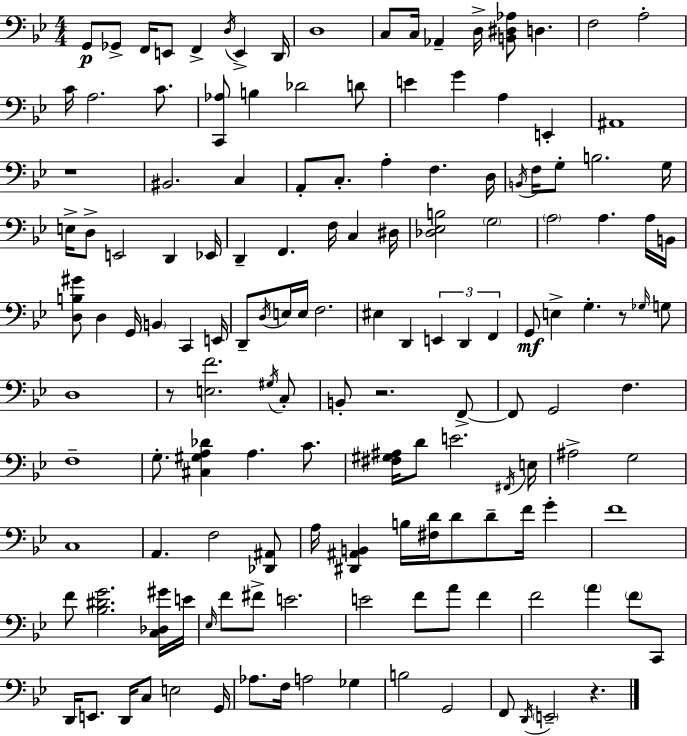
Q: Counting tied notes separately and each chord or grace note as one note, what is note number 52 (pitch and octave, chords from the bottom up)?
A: [Db3,Eb3,B3]